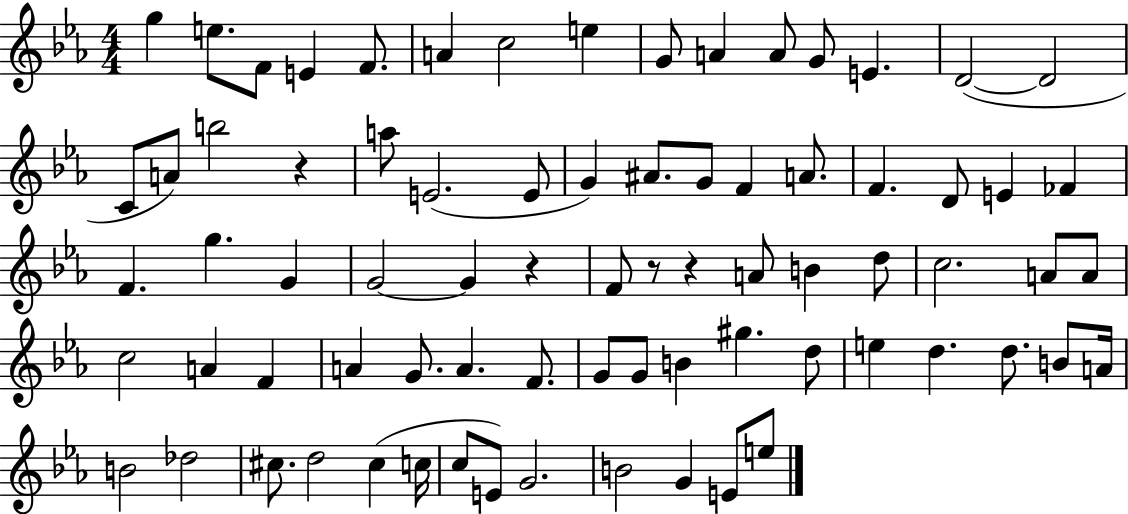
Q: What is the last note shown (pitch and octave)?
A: E5